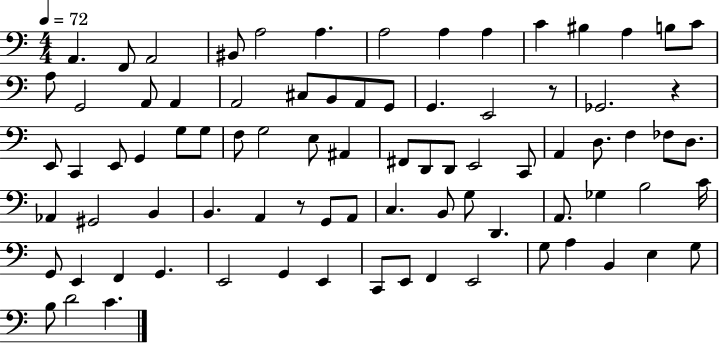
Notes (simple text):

A2/q. F2/e A2/h B#2/e A3/h A3/q. A3/h A3/q A3/q C4/q B#3/q A3/q B3/e C4/e A3/e G2/h A2/e A2/q A2/h C#3/e B2/e A2/e G2/e G2/q. E2/h R/e Gb2/h. R/q E2/e C2/q E2/e G2/q G3/e G3/e F3/e G3/h E3/e A#2/q F#2/e D2/e D2/e E2/h C2/e A2/q D3/e. F3/q Fb3/e D3/e. Ab2/q G#2/h B2/q B2/q. A2/q R/e G2/e A2/e C3/q. B2/e G3/e D2/q. A2/e. Gb3/q B3/h C4/s G2/e E2/q F2/q G2/q. E2/h G2/q E2/q C2/e E2/e F2/q E2/h G3/e A3/q B2/q E3/q G3/e B3/e D4/h C4/q.